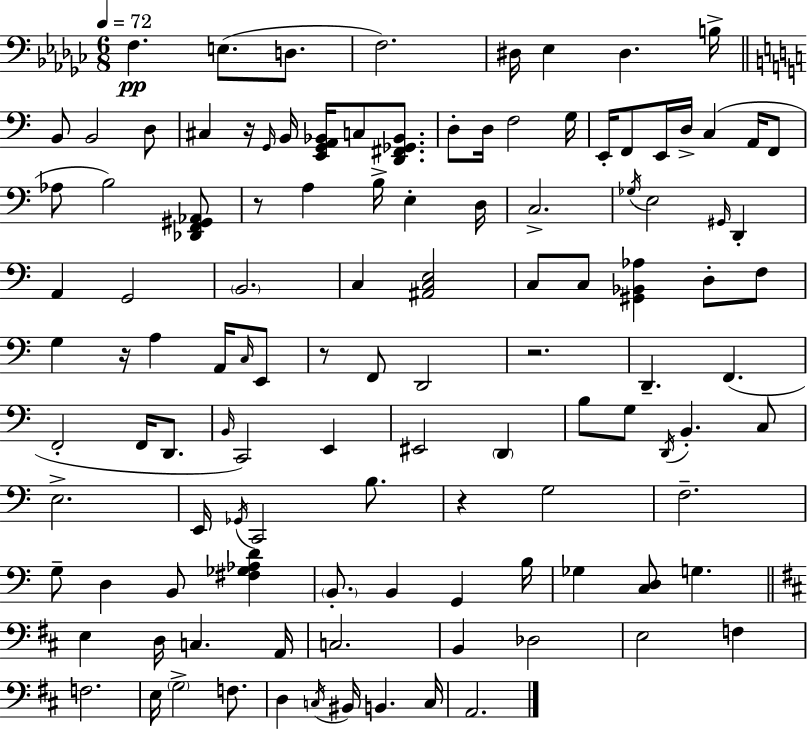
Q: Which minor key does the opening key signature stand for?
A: Eb minor